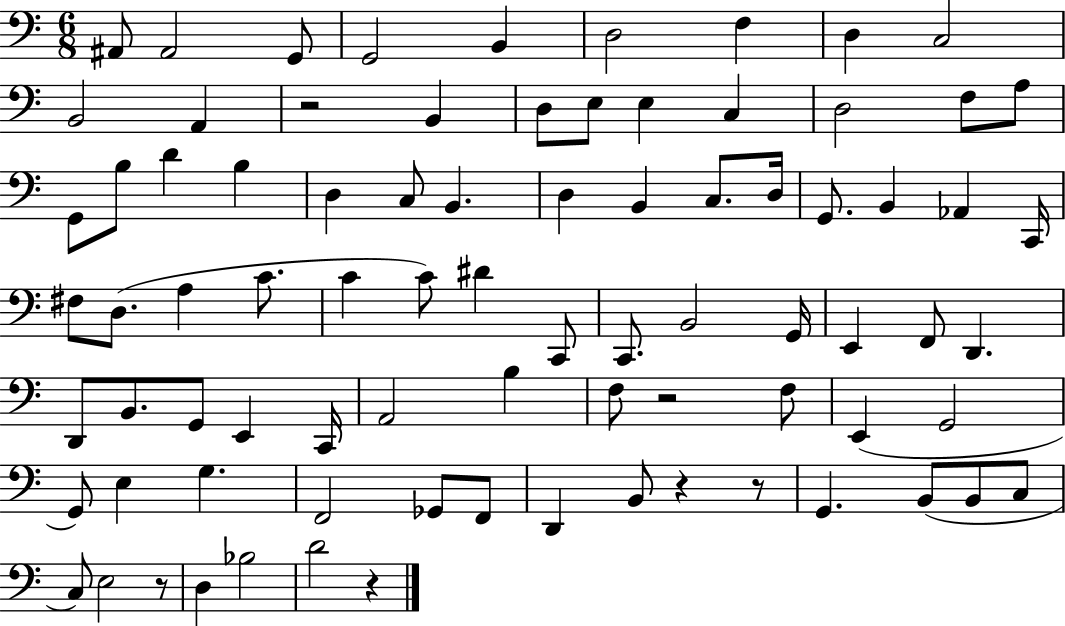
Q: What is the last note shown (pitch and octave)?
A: D4